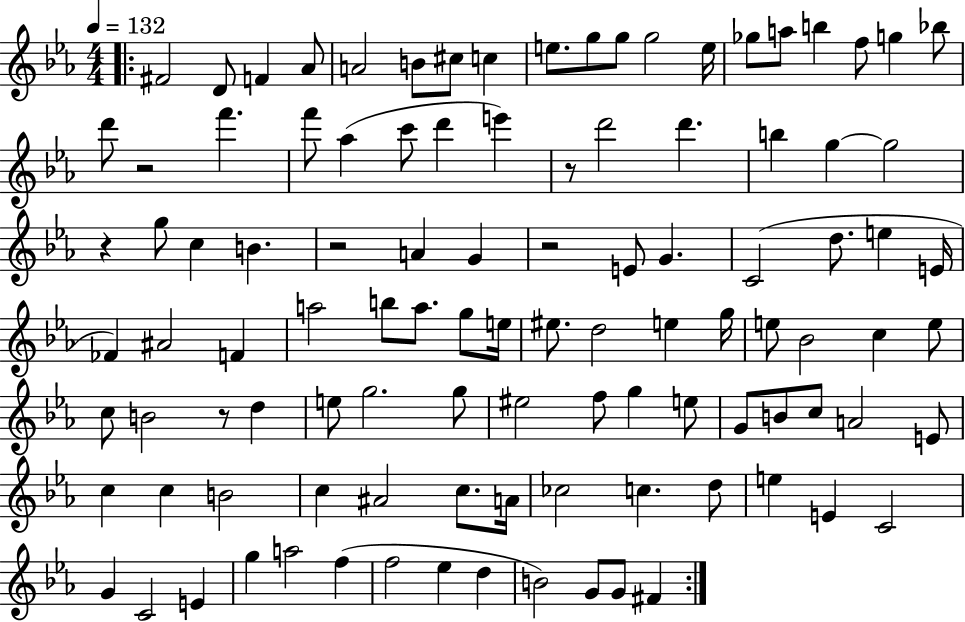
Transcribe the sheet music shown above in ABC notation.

X:1
T:
M:4/4
L:1/8
Q:1/4=132
K:Eb
|: ^F4 D =F2 A | =A4 =B ^c =c2 | =e3/2 g g g4 =e/2 | _g =a =b2 f =g2 _b |
d' z4 f'3 | f' (a2 c' d'2 =e'2) | z d'4 d'3 | =b2 g2- g4 |
z2 g c2 =B3 | z4 =A2 G2 | z4 =E G3 | (C4 d3/2 =e2 =E/2 |
_F2) ^A4 =F2 | =a4 =b =a3/2 g =e/2 | ^e3/2 d4 =e2 g/2 | =e B4 c2 =e |
c =B4 z d2 | =e g6 g | ^e4 f g2 =e | G =B c =A4 =E |
c2 c2 =B4 | c2 ^A4 c3/2 =A/2 | _c4 =c3 d | =e2 =E2 C4 |
G2 C4 =E2 | g2 =a4 (f2 | f4 e2 d2 | =B4) G G ^F2 :|